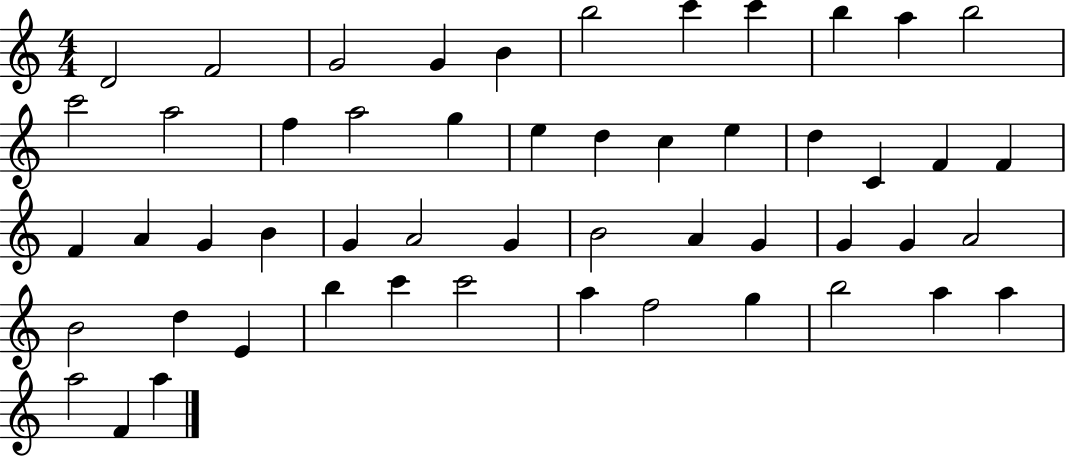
X:1
T:
M:4/4
L:1/8
K:C
D4 F4 | G4 G2 B2 | b4 c'2 c'2 | b2 a2 b4 |
c'4 a4 | f2 a4 g2 | e2 d2 c2 e2 | d2 C2 F2 F2 |
F2 A2 G2 B2 | G2 A4 G2 | B4 A2 G2 | G2 G2 A4 |
B4 d2 E2 | b2 c'2 c'4 | a2 f4 g2 | b4 a2 a2 |
a4 F2 a2 |]